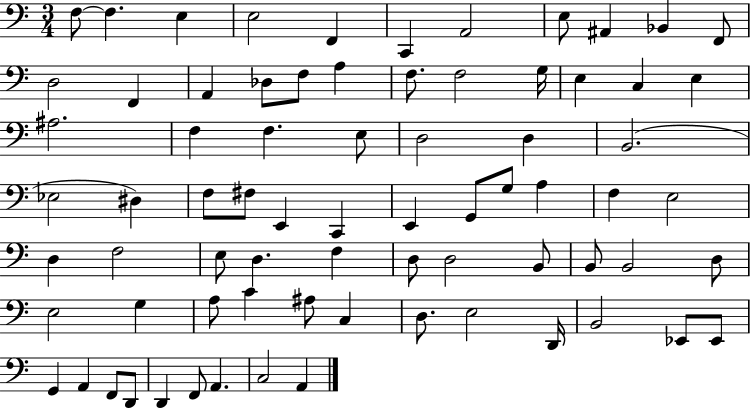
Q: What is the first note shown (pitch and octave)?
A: F3